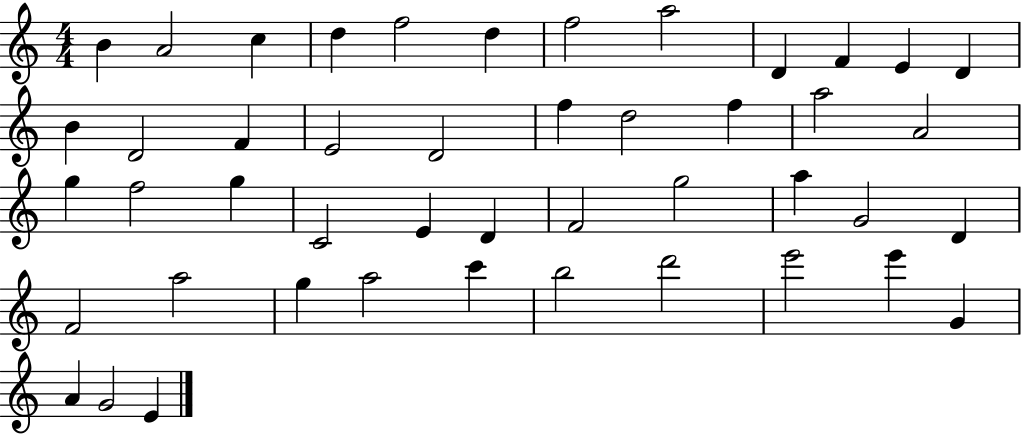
X:1
T:
M:4/4
L:1/8
K:C
B2 A4 c2 | d2 f4 d2 | f4 a4 | D2 F2 E2 D2 |
B2 D4 F2 | E4 D4 | f2 d4 f2 | a4 A4 |
g2 f4 g2 | C4 E2 D2 | F4 g4 | a2 G4 D2 |
F4 a4 | g2 a4 c'2 | b4 d'4 | e'4 e'2 G2 |
A2 G4 E2 |]